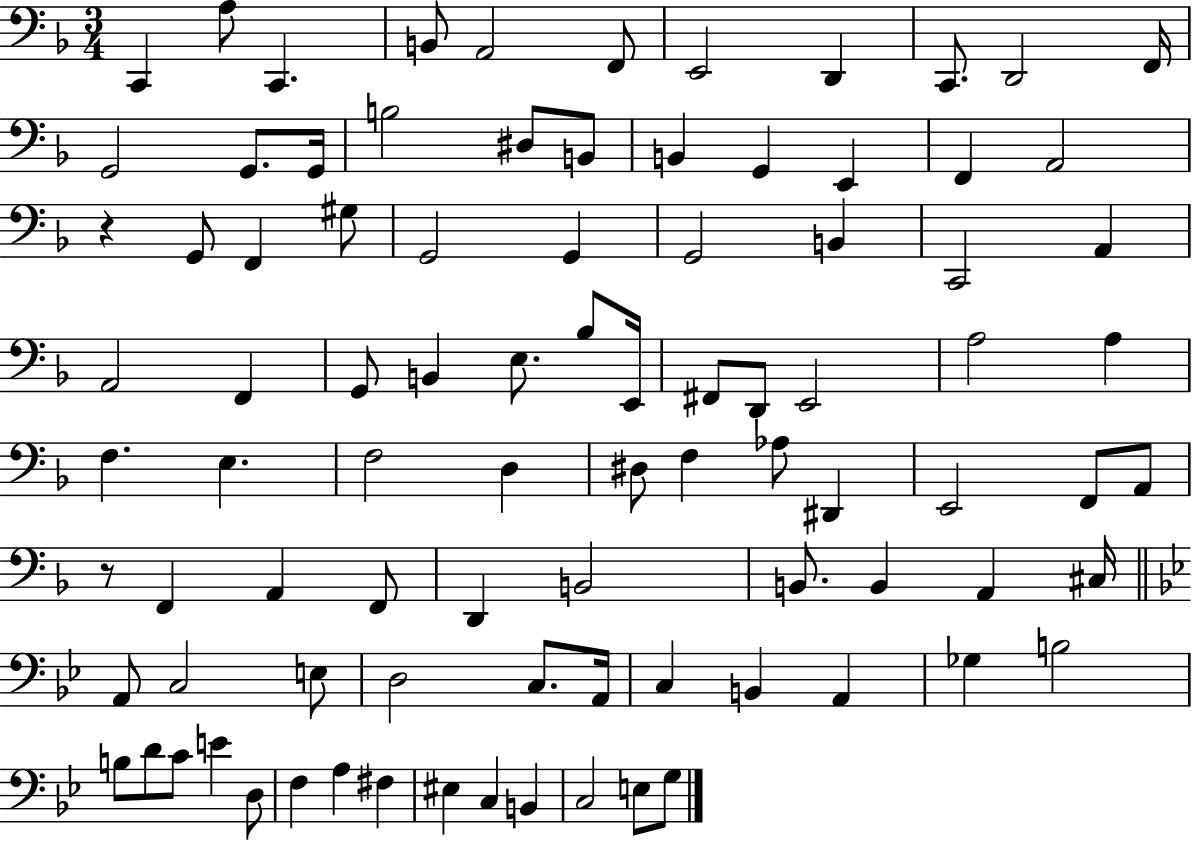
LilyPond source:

{
  \clef bass
  \numericTimeSignature
  \time 3/4
  \key f \major
  c,4 a8 c,4. | b,8 a,2 f,8 | e,2 d,4 | c,8. d,2 f,16 | \break g,2 g,8. g,16 | b2 dis8 b,8 | b,4 g,4 e,4 | f,4 a,2 | \break r4 g,8 f,4 gis8 | g,2 g,4 | g,2 b,4 | c,2 a,4 | \break a,2 f,4 | g,8 b,4 e8. bes8 e,16 | fis,8 d,8 e,2 | a2 a4 | \break f4. e4. | f2 d4 | dis8 f4 aes8 dis,4 | e,2 f,8 a,8 | \break r8 f,4 a,4 f,8 | d,4 b,2 | b,8. b,4 a,4 cis16 | \bar "||" \break \key g \minor a,8 c2 e8 | d2 c8. a,16 | c4 b,4 a,4 | ges4 b2 | \break b8 d'8 c'8 e'4 d8 | f4 a4 fis4 | eis4 c4 b,4 | c2 e8 g8 | \break \bar "|."
}